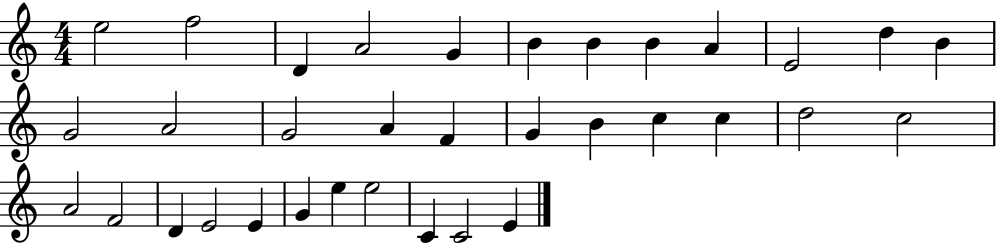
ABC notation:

X:1
T:
M:4/4
L:1/8
K:C
e4 f4 | D2 A4 G2 | B2 B2 B2 A2 | E4 d2 B2 |
G4 A4 | G4 A2 F2 | G2 B2 c2 c2 | d4 c4 |
A4 F4 | D2 E4 E2 | G2 e2 e4 | C2 C4 E2 |]